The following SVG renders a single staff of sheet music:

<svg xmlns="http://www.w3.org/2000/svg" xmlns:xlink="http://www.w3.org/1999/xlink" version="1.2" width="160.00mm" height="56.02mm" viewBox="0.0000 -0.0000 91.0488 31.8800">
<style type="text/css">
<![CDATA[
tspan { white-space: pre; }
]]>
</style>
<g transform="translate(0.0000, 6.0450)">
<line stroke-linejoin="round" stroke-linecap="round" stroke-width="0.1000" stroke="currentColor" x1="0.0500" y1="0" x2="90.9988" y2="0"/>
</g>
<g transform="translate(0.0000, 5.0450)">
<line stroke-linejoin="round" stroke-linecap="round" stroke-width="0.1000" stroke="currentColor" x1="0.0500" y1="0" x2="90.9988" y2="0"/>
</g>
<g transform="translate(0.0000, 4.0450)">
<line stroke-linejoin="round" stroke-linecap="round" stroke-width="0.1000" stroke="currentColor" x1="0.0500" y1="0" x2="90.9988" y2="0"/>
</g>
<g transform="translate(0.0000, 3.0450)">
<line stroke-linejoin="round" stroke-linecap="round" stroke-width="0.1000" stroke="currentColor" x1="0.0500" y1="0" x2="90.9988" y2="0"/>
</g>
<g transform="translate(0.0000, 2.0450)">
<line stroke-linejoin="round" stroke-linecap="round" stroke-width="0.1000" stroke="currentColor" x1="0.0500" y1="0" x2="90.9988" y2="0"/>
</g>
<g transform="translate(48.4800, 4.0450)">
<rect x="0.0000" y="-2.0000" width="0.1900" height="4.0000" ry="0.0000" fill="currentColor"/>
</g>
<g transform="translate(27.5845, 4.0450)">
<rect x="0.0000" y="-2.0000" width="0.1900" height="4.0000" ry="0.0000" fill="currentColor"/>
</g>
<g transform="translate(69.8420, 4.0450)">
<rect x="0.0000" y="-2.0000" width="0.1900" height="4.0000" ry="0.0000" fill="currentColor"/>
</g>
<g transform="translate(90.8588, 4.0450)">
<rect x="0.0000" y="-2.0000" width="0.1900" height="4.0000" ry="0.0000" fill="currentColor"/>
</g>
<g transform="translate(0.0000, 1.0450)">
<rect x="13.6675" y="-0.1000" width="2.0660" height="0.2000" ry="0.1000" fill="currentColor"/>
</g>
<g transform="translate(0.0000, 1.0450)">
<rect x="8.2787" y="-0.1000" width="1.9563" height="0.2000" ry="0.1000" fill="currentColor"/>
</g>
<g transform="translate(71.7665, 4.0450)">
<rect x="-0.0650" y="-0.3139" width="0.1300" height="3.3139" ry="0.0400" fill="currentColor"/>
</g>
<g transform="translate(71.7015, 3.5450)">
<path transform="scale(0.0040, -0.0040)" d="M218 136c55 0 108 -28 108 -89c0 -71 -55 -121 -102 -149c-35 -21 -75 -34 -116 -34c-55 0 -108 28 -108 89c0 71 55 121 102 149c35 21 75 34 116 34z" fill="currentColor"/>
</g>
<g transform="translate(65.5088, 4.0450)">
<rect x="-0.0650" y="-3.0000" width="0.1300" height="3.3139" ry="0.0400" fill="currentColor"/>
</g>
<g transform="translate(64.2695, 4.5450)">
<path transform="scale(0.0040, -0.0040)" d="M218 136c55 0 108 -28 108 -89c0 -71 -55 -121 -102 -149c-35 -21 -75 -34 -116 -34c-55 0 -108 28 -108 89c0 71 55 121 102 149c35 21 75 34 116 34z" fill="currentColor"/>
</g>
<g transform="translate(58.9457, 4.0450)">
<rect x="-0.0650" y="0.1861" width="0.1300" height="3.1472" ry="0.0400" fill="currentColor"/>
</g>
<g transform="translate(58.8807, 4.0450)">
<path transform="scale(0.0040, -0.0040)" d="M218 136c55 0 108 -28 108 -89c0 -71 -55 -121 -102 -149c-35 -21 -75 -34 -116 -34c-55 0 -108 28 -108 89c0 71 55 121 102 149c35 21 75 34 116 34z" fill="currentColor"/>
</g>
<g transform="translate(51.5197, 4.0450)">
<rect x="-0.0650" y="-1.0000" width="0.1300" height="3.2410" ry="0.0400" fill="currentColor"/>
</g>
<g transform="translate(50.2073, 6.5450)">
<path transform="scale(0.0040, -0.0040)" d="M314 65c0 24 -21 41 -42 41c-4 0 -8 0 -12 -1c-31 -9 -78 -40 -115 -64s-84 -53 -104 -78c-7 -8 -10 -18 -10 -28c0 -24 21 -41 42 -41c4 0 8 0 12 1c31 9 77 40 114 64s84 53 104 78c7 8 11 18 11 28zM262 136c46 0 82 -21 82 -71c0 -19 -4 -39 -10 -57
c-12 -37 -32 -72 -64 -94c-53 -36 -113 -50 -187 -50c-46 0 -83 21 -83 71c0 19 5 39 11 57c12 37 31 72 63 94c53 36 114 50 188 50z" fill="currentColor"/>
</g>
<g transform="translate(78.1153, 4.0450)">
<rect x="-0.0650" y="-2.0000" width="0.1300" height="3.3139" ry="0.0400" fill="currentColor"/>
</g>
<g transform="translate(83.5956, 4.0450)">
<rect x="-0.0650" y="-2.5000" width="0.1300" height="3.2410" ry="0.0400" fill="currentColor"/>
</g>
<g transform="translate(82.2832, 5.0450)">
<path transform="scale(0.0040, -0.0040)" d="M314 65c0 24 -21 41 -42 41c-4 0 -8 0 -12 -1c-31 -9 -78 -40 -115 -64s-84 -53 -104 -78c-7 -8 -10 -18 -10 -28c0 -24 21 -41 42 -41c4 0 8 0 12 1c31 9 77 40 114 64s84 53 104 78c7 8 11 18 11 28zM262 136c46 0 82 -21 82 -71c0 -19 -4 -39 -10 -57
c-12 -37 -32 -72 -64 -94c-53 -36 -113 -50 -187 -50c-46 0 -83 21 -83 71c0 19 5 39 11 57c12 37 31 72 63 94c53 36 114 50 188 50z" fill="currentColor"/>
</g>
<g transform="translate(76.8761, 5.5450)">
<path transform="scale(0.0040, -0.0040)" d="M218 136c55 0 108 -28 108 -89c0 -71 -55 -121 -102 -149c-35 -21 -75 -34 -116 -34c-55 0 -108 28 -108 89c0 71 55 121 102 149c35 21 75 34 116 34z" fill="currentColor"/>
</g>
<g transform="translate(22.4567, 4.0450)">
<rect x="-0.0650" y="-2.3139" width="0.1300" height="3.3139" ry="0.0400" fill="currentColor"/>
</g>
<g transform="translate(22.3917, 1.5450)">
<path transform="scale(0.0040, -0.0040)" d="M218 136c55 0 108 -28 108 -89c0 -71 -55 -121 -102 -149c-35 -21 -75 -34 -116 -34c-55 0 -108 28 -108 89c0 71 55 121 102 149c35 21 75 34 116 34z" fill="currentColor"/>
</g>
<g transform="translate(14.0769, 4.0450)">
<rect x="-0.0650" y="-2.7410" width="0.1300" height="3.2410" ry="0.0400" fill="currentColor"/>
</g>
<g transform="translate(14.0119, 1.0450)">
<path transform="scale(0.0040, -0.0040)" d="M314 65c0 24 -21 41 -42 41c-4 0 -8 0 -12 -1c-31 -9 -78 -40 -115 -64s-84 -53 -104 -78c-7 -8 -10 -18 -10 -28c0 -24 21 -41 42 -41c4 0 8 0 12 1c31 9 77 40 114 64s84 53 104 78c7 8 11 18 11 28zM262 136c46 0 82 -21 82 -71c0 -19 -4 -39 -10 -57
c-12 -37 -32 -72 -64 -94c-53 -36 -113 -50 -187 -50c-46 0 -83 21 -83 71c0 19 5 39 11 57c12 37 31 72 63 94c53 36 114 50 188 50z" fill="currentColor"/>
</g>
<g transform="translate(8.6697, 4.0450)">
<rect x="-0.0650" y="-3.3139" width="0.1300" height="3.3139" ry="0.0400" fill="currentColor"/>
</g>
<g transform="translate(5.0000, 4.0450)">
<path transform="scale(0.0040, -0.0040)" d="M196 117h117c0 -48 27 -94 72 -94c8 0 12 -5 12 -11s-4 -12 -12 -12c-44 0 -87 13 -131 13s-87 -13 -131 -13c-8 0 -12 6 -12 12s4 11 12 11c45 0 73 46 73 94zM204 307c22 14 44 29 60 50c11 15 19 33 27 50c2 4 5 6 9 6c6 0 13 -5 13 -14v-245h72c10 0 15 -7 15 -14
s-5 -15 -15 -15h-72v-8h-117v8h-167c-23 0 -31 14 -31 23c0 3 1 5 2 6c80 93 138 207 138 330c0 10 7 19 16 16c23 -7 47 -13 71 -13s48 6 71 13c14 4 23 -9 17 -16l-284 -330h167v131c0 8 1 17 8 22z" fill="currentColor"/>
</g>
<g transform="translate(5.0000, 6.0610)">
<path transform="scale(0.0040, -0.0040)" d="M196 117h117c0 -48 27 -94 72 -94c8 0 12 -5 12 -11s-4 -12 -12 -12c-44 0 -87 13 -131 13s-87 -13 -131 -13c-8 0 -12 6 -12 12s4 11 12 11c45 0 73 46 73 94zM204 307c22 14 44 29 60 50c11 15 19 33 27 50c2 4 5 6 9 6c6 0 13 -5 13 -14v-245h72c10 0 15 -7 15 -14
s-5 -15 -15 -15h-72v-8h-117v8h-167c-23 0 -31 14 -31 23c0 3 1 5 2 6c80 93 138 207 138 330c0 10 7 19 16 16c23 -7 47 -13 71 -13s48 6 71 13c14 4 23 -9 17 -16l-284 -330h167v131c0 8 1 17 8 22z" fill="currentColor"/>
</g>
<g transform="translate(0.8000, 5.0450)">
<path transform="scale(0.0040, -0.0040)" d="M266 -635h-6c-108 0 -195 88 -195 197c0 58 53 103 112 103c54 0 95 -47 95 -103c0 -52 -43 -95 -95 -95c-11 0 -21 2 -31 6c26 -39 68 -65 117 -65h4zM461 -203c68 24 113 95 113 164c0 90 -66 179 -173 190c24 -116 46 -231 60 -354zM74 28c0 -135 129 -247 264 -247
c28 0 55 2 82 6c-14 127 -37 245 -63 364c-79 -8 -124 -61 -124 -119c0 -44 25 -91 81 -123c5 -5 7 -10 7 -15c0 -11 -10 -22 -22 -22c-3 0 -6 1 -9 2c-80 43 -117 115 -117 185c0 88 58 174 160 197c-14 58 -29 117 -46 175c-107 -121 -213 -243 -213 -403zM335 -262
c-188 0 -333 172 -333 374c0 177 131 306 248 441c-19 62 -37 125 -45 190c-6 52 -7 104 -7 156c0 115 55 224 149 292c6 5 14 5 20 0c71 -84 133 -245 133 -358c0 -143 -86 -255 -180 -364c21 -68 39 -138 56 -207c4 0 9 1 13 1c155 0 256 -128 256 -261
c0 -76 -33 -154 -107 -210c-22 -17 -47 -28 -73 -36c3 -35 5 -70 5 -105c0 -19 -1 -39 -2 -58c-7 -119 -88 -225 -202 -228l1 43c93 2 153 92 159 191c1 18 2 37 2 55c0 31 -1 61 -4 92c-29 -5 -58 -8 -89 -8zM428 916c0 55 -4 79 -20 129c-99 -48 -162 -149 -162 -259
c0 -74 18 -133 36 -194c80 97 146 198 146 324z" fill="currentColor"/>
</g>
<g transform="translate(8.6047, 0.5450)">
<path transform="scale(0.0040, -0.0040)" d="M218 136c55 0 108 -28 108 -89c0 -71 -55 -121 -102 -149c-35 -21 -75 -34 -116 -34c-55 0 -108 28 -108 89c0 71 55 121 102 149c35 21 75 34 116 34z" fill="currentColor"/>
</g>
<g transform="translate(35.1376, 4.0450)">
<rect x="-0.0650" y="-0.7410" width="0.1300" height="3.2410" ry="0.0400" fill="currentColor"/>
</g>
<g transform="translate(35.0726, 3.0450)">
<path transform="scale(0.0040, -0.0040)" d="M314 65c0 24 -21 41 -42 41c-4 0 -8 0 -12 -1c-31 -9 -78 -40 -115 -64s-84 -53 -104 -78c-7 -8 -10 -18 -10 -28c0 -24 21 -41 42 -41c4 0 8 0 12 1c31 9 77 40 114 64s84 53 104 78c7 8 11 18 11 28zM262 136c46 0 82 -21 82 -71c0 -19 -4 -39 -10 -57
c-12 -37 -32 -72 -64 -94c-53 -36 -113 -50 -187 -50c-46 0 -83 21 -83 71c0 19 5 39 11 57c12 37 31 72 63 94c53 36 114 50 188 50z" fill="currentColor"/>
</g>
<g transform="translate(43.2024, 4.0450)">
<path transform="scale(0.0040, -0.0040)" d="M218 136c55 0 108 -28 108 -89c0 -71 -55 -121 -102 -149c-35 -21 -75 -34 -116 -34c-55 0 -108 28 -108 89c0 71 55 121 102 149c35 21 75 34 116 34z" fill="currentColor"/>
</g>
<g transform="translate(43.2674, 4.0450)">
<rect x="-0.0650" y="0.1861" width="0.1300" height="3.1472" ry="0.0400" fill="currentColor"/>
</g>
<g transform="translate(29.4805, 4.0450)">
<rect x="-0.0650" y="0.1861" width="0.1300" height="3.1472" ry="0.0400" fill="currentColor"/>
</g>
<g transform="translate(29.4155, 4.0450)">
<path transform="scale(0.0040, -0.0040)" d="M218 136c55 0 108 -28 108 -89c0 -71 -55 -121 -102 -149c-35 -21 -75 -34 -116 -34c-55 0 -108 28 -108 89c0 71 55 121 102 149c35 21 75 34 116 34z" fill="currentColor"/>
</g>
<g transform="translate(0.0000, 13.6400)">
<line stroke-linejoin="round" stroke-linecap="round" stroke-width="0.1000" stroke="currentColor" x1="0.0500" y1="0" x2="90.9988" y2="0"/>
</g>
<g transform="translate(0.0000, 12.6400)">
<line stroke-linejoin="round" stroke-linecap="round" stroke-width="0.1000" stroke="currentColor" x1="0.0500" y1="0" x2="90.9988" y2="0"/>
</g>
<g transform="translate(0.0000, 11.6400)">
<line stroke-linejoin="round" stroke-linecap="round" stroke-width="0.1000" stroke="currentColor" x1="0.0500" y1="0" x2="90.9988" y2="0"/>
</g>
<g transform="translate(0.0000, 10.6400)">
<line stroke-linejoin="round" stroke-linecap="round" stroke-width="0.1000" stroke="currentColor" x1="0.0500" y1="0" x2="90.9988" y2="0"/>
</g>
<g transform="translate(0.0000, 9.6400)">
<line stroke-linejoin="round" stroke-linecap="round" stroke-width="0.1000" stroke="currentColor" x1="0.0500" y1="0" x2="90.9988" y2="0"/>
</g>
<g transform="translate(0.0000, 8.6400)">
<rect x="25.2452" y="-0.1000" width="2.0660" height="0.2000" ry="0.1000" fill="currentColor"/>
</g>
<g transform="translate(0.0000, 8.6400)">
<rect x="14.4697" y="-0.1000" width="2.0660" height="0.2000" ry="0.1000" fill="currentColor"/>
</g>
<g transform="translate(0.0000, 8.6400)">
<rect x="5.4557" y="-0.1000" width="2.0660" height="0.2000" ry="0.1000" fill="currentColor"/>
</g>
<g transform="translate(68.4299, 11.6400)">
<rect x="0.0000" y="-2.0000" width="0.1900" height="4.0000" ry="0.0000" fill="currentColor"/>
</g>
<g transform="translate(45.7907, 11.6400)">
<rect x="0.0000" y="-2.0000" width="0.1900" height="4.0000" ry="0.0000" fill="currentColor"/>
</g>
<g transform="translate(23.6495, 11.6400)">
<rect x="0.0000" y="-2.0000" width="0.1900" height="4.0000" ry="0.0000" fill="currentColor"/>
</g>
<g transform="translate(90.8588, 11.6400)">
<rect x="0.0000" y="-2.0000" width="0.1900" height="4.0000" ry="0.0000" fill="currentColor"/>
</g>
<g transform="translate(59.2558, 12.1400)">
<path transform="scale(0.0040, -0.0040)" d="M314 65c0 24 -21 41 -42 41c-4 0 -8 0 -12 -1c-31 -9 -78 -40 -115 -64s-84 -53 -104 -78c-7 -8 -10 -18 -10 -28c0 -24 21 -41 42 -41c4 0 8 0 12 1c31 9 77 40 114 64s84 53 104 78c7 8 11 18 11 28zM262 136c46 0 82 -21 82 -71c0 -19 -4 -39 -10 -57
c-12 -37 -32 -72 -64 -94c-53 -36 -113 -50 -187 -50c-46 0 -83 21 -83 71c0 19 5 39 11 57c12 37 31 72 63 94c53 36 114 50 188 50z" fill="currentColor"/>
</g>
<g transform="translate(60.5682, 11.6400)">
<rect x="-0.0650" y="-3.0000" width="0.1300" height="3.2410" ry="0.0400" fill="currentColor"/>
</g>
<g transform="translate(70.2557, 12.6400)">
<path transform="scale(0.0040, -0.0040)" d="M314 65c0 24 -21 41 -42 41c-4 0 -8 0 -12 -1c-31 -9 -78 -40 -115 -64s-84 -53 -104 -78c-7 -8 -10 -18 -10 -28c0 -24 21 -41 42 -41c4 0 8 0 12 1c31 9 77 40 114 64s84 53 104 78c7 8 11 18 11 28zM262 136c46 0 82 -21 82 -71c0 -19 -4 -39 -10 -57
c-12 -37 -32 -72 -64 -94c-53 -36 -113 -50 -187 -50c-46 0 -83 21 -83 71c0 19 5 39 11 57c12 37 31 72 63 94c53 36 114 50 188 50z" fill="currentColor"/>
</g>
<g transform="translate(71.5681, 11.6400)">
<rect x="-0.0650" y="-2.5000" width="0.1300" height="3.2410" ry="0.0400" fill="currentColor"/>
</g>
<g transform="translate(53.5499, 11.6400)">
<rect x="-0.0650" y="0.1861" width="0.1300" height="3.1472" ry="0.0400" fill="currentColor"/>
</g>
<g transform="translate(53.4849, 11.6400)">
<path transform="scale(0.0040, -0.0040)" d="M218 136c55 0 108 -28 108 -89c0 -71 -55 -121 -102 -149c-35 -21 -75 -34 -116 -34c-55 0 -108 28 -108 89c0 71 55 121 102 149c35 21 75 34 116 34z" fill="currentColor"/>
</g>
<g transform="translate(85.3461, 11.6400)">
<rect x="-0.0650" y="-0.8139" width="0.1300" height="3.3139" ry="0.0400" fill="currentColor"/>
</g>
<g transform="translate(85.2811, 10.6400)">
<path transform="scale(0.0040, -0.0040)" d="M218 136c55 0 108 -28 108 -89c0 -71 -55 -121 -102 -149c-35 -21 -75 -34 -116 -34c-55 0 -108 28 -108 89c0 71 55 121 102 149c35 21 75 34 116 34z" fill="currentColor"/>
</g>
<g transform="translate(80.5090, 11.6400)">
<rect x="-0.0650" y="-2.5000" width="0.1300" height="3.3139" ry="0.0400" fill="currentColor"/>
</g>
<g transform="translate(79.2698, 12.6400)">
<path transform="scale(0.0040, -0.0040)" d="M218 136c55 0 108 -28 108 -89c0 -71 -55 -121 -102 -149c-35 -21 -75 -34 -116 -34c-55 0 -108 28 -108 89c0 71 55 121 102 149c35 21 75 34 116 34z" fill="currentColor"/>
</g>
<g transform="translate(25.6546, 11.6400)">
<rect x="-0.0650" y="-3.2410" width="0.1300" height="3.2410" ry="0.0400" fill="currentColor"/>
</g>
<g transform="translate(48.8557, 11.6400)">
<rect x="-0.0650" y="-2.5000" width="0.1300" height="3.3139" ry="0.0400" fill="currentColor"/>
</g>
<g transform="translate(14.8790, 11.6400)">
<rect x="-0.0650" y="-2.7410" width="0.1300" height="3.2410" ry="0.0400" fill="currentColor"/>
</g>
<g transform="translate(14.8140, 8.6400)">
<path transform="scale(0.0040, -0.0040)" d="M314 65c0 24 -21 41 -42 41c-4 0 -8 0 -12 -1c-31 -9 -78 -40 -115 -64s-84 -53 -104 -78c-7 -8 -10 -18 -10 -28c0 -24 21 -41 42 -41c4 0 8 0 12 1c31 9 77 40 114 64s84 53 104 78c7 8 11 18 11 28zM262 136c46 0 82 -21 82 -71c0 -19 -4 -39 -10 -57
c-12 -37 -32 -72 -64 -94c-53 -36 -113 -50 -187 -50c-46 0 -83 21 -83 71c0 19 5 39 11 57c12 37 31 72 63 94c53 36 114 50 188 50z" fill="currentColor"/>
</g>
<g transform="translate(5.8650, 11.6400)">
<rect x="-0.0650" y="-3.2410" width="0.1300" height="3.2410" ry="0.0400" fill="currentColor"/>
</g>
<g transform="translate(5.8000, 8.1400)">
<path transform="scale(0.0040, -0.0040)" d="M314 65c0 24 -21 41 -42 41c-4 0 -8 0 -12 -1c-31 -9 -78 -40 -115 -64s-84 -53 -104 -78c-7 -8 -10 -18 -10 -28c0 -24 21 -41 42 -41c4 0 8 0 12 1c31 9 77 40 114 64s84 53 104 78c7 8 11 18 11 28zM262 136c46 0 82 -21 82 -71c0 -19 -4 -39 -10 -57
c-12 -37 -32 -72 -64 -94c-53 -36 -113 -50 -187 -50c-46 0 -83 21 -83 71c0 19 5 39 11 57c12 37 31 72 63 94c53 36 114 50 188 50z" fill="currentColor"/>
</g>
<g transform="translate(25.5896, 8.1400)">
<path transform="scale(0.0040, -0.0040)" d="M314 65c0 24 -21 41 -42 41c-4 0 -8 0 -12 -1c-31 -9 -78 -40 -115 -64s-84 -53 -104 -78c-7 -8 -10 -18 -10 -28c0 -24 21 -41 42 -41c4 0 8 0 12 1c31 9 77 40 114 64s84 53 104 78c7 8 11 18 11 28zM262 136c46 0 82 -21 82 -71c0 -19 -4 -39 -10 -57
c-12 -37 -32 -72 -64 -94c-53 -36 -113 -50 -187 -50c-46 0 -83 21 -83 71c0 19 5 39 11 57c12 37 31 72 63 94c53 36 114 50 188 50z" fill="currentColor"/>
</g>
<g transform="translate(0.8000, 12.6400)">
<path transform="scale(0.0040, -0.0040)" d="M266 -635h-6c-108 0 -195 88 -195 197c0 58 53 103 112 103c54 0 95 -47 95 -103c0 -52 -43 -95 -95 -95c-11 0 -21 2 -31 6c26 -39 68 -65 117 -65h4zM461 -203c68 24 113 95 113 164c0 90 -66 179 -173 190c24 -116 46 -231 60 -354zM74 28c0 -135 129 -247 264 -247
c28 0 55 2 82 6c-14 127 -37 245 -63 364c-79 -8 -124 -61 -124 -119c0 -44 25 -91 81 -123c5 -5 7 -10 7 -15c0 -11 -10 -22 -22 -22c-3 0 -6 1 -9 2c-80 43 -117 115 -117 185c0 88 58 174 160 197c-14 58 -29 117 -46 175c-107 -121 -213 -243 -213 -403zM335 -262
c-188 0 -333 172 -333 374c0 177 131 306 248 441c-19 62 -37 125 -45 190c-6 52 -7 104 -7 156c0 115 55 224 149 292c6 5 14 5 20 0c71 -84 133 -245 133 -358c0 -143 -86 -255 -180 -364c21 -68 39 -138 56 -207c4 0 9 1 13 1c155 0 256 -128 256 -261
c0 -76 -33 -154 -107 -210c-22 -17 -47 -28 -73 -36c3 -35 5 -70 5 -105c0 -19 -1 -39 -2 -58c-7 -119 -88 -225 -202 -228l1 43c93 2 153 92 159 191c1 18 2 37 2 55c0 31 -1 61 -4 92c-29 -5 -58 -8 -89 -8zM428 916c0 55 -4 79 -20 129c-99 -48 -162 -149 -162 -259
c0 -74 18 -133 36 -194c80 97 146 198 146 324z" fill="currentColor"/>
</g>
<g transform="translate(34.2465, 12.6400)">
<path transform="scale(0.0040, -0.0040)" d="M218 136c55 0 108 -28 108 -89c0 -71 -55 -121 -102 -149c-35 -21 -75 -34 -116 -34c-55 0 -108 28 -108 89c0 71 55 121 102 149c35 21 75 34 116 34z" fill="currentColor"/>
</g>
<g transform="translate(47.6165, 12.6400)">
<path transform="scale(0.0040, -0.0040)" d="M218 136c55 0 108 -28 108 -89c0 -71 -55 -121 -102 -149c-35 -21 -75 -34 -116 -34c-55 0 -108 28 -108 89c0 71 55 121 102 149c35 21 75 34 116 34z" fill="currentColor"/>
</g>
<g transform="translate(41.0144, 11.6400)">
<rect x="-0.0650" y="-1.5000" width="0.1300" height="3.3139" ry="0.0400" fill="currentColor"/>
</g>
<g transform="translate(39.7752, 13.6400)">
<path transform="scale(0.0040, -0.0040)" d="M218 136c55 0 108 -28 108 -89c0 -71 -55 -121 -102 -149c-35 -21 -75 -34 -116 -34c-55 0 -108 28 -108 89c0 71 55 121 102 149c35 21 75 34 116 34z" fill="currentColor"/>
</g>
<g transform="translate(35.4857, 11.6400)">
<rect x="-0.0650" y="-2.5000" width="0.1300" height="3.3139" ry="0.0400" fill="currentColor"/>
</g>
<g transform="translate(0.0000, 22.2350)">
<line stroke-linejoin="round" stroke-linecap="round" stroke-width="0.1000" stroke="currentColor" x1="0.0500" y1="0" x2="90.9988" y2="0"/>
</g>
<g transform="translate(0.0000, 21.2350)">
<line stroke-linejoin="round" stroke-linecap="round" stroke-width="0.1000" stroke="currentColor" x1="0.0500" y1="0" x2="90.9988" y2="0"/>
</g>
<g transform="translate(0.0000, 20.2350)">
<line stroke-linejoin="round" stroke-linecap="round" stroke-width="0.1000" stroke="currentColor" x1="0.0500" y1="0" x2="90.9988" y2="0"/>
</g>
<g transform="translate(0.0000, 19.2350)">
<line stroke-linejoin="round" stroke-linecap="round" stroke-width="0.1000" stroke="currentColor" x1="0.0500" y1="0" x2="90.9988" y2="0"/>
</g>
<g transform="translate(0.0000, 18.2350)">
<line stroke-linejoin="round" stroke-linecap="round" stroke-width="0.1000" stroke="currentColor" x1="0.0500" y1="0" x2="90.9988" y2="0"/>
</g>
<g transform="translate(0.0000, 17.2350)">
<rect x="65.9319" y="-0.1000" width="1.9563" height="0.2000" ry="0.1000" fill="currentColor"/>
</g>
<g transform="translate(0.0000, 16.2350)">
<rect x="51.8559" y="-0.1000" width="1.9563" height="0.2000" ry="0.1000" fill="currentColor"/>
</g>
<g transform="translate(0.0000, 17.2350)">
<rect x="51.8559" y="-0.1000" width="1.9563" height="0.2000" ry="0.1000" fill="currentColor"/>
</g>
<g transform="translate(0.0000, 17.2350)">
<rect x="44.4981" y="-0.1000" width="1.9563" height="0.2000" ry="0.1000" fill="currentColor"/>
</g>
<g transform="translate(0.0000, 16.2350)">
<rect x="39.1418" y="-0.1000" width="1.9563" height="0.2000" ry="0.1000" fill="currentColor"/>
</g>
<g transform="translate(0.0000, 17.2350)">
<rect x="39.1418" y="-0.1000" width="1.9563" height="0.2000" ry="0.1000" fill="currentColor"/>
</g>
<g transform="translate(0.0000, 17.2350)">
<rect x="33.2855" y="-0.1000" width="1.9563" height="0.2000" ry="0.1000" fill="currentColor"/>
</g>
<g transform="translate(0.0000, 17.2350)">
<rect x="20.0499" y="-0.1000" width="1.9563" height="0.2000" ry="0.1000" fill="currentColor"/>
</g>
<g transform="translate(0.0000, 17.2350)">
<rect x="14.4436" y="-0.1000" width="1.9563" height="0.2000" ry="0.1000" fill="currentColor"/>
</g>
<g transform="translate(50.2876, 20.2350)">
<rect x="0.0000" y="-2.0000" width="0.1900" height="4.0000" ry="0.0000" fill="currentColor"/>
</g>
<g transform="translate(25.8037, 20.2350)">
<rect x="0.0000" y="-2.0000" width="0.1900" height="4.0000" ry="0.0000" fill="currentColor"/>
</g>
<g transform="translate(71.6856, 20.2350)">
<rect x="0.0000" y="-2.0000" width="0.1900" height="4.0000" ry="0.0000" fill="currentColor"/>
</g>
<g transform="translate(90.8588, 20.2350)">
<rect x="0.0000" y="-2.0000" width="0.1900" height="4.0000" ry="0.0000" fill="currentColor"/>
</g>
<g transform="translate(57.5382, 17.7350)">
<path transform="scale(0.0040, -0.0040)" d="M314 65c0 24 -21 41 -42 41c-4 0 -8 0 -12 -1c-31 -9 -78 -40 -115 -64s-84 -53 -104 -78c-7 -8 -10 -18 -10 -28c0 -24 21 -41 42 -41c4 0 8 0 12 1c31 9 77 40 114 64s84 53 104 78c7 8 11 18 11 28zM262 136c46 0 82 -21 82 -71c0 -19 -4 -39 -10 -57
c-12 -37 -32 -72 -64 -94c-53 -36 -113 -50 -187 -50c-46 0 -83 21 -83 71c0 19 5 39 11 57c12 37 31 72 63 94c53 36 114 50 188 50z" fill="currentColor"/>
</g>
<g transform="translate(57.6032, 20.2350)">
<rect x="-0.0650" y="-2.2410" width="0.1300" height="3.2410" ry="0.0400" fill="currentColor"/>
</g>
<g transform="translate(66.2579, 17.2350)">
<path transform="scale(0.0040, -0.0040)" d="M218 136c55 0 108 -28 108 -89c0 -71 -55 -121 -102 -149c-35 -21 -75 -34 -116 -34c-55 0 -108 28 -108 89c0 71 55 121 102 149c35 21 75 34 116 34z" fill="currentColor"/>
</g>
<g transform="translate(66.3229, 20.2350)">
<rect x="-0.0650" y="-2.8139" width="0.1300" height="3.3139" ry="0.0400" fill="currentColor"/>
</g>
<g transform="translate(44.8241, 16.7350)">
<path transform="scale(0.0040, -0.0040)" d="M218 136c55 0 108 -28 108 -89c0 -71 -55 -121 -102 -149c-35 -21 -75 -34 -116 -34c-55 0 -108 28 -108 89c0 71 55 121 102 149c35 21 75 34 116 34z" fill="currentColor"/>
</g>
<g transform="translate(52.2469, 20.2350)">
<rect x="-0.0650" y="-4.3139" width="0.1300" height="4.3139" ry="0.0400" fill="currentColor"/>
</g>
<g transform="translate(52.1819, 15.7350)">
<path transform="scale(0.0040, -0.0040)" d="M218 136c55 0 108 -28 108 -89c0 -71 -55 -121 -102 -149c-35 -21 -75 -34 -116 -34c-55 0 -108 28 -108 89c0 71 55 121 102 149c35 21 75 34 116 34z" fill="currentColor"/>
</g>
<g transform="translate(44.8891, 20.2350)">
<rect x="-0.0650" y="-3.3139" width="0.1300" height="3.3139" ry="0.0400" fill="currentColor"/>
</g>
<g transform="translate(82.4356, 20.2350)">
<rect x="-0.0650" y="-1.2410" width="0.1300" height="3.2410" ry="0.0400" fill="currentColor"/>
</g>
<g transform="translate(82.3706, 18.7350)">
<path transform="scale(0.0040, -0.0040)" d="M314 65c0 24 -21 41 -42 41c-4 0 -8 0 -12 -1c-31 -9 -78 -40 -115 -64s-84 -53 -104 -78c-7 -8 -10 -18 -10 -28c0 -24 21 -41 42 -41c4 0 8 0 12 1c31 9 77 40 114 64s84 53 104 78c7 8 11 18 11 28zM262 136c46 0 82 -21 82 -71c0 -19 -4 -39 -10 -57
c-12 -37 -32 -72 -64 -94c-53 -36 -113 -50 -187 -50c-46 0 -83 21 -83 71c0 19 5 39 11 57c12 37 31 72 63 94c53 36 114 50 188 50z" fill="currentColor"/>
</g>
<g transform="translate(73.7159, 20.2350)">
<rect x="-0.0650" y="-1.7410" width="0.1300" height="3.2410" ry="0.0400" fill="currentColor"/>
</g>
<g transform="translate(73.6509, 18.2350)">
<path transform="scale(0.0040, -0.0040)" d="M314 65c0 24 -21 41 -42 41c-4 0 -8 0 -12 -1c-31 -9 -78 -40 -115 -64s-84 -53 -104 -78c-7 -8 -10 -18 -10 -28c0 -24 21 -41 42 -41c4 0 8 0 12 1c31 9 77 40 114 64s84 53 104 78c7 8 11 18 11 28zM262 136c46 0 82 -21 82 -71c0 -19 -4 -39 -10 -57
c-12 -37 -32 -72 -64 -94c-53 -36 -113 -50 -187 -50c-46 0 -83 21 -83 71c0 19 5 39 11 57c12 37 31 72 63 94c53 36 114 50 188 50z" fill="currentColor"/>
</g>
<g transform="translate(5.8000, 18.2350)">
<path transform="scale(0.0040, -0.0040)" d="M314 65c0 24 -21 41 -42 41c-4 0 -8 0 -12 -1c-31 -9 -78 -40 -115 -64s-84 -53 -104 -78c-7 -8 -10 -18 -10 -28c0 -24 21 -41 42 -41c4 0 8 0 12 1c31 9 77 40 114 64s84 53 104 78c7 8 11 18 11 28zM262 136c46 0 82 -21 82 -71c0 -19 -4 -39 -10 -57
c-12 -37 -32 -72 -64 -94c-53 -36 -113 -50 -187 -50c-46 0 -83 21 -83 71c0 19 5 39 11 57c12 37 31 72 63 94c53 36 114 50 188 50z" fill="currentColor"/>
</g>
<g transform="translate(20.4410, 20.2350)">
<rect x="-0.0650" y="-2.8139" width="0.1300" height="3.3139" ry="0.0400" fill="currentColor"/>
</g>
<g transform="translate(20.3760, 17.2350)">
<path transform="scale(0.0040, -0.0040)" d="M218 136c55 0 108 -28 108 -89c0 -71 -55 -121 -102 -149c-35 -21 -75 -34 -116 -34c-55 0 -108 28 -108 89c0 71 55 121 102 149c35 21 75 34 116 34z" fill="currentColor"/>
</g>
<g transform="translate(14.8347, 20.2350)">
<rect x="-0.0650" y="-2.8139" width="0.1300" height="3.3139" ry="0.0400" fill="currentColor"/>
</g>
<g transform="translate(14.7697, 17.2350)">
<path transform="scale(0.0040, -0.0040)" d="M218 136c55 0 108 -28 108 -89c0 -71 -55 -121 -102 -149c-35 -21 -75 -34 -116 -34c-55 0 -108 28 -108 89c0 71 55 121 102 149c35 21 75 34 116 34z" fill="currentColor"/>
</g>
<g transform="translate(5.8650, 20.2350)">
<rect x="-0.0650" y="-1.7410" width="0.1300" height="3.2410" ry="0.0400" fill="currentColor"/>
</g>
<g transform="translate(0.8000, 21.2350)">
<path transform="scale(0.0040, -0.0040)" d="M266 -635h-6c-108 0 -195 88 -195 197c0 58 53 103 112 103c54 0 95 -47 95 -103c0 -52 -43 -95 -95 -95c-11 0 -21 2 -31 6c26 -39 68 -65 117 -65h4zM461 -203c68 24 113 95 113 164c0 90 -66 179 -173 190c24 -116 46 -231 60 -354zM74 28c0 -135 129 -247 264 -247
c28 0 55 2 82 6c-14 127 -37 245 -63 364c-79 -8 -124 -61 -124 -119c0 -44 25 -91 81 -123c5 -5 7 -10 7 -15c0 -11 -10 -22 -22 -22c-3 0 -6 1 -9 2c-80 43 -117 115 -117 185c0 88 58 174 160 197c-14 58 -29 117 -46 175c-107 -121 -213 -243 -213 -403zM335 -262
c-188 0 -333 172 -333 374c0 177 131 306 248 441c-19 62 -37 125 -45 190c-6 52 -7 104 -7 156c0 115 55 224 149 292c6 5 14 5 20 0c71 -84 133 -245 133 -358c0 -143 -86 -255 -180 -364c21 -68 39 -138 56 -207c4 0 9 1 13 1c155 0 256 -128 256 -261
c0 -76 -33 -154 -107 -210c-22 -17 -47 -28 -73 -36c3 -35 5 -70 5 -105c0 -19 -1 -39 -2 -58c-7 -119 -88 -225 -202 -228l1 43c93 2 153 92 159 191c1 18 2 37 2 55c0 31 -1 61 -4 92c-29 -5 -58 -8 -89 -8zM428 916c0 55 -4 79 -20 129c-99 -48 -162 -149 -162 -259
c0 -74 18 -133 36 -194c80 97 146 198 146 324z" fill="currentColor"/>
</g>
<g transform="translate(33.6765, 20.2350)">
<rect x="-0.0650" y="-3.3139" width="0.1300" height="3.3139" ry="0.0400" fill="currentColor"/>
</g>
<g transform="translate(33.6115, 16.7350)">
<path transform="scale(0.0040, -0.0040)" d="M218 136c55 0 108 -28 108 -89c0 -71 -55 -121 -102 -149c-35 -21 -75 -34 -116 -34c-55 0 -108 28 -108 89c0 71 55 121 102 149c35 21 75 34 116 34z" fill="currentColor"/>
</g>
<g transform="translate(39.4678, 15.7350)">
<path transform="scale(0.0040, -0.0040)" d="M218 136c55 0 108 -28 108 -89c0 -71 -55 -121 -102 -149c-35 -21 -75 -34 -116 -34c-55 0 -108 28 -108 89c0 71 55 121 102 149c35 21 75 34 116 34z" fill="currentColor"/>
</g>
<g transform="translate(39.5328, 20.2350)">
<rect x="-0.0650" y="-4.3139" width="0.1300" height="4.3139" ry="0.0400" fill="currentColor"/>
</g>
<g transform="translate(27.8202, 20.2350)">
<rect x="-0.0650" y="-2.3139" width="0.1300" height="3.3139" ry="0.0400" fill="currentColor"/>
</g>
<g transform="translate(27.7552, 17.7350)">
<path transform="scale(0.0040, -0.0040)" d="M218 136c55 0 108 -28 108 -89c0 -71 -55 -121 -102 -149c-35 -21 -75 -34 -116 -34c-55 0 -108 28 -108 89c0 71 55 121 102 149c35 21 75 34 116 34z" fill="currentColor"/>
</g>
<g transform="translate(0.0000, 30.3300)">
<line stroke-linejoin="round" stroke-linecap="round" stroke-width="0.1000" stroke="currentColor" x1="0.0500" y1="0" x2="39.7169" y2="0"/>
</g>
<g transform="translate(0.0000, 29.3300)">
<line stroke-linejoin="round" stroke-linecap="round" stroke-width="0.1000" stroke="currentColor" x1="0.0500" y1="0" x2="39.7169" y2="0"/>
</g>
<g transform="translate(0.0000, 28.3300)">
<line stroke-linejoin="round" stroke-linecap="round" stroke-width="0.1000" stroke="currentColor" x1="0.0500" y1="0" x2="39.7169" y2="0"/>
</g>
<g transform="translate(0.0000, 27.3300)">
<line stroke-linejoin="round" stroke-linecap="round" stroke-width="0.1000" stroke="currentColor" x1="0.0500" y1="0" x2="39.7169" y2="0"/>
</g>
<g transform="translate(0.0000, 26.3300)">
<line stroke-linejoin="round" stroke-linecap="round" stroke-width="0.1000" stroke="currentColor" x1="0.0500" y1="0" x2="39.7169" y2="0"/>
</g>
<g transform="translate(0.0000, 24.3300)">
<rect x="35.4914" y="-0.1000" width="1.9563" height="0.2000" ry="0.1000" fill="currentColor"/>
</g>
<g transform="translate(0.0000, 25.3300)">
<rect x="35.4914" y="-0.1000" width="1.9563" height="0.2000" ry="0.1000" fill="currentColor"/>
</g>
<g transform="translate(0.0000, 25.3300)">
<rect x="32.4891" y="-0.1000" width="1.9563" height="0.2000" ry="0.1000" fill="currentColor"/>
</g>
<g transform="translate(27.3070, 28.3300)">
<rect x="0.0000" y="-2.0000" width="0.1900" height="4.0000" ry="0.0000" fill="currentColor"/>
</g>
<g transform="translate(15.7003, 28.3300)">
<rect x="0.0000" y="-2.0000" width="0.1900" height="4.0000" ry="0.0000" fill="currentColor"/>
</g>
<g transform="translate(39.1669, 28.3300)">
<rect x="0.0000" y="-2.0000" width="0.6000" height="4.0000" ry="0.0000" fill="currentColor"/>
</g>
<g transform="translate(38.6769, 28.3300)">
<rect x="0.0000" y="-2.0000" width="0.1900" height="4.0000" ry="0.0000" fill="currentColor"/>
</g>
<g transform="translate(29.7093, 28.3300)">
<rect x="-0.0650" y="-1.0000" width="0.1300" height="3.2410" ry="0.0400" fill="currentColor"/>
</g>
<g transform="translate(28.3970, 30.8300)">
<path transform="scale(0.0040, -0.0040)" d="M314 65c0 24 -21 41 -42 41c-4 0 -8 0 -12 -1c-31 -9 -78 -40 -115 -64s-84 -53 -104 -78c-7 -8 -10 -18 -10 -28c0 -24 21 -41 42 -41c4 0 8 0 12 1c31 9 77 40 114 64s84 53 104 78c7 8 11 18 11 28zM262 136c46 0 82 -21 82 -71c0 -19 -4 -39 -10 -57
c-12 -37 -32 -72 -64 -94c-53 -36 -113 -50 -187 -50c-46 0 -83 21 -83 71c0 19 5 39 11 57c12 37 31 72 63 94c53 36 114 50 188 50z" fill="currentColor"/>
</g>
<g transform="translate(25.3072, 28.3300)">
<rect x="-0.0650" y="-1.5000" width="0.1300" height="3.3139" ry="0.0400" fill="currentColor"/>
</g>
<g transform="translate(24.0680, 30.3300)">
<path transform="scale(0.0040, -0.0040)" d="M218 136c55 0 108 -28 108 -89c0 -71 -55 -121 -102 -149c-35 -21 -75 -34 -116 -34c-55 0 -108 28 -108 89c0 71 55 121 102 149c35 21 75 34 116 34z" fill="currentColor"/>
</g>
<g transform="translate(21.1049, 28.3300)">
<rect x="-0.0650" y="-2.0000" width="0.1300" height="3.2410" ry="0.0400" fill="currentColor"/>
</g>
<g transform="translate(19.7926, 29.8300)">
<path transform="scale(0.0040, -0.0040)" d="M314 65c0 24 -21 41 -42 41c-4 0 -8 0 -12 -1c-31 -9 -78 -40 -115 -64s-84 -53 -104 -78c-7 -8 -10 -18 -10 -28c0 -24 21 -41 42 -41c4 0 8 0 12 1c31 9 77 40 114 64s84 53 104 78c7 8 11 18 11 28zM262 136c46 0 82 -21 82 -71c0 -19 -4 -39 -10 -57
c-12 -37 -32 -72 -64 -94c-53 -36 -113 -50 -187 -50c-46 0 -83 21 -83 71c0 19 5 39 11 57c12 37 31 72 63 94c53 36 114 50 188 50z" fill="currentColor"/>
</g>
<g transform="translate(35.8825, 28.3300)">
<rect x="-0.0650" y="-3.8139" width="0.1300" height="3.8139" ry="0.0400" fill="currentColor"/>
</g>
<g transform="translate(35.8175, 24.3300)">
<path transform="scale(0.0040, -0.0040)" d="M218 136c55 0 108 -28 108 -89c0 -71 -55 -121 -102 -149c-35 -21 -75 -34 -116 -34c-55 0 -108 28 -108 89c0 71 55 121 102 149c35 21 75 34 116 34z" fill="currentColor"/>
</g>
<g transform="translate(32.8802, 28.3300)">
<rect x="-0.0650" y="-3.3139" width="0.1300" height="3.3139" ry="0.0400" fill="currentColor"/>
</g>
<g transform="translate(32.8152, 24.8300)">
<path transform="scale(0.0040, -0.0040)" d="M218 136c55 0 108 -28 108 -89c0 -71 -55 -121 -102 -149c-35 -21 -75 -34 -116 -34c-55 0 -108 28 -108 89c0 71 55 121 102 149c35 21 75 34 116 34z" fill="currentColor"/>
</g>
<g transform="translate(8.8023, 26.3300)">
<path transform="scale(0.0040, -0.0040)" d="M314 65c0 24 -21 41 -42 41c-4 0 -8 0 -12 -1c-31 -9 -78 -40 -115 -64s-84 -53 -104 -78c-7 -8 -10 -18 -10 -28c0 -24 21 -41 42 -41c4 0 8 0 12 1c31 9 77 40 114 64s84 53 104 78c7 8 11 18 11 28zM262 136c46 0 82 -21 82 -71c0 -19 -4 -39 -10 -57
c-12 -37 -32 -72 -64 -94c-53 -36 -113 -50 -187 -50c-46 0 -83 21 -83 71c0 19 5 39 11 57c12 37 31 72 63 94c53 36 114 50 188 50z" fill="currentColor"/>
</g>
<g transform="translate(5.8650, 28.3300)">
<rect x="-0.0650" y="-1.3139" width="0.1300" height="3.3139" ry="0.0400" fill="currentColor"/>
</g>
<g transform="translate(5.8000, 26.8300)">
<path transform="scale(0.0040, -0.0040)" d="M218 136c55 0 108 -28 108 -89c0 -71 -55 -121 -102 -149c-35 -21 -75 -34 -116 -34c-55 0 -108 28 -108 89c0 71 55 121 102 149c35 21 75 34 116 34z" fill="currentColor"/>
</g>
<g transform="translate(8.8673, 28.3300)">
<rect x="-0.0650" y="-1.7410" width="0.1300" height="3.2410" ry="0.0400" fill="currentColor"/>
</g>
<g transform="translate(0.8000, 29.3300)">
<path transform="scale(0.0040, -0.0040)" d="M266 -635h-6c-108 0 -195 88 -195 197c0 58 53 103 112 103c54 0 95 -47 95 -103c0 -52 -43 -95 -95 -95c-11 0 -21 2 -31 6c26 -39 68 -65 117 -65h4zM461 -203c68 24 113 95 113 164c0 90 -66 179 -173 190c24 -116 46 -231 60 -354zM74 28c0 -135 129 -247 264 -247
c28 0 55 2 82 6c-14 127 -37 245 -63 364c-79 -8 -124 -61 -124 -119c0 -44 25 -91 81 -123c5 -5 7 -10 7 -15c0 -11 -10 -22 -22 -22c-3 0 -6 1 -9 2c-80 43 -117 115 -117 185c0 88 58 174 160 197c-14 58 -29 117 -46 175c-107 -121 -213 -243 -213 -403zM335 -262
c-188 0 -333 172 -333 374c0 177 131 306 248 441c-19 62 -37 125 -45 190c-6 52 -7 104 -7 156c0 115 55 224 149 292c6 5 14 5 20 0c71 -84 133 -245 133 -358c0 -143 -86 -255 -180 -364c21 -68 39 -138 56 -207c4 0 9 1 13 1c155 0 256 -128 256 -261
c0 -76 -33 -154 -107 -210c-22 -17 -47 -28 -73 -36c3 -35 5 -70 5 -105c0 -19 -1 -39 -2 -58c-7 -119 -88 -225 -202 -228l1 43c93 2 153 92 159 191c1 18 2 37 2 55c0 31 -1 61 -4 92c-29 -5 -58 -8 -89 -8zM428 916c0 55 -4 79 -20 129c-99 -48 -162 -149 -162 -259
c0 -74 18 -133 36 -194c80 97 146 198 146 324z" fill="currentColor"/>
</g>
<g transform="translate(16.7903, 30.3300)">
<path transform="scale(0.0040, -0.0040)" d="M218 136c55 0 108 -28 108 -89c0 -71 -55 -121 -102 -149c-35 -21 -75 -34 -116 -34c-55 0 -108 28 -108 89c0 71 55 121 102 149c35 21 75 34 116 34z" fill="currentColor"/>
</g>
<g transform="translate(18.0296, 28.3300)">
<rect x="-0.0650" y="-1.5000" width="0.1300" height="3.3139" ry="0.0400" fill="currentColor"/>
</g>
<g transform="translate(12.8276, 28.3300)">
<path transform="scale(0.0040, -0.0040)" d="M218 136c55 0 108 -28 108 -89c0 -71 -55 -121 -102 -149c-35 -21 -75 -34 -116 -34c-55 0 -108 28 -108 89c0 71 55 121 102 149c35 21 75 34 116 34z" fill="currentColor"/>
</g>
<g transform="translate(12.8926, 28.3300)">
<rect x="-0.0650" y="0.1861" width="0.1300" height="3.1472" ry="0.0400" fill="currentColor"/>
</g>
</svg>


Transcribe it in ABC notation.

X:1
T:
M:4/4
L:1/8
K:C
b2 a4 g2 | B2 d4 B2 | D4 B2 A2 | c2 F2 G4 |
b4 a4 | b4 G2 E2 | G2 B2 A4 | G4 G2 d2 |
f4 a2 a2 | g2 b2 d'2 b2 | d'2 g4 a2 | f4 e4 |
e2 f4 B2 | E2 F4 E2 | D4 b2 c'2 |]